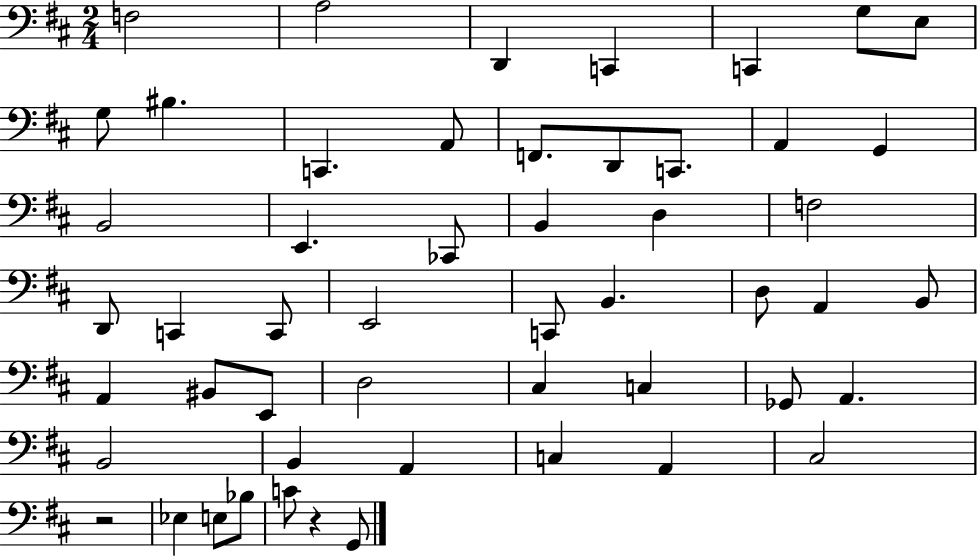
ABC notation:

X:1
T:
M:2/4
L:1/8
K:D clef=bass
=F,4 | A,4 | D,,2 =C,,2 | =C,,2 G, E, |
G, ^B,3 | =C,,3 A,, | =F,,3/2 D,, =C,,3/2 | A,,2 G,,2 |
B,,4 | E,,3 _C,, | B,,2 D,2 | =F,4 |
D,, =C,,2 =C,, | E,,4 | =C,, B,,3 | D, A,,2 B,, |
A,,2 ^B,, E,, | D,4 | C,2 =C,2 | _G,, A,,3 |
B,,4 | B,,2 A,,2 | =C,2 A,,2 | C,4 |
z4 | _E,2 =E, _B, | =C z2 G,, |]